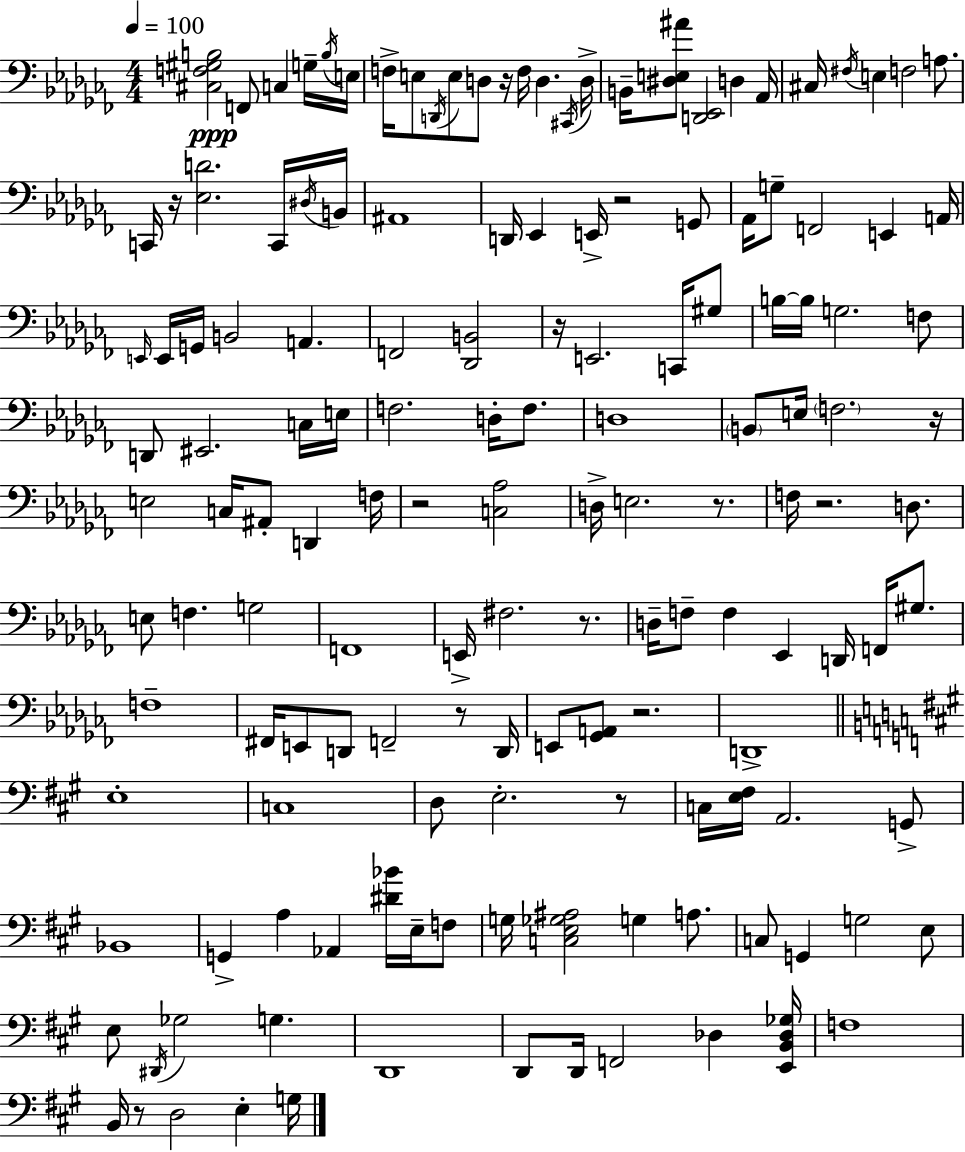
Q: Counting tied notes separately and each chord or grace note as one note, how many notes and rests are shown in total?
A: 148